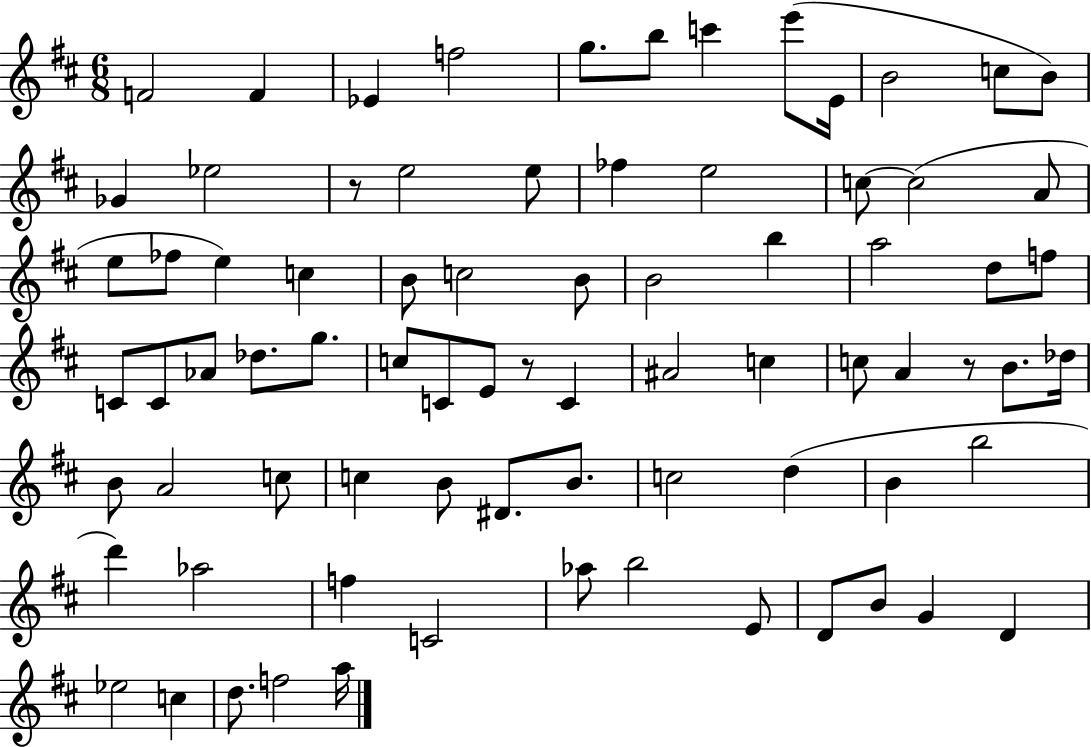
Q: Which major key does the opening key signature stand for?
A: D major